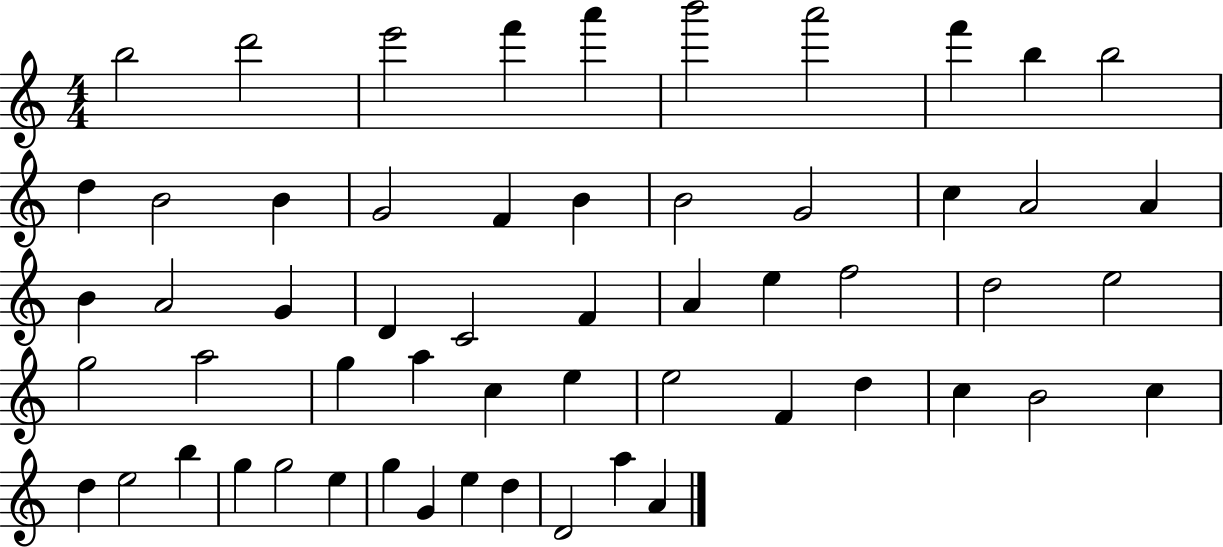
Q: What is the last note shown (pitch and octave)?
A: A4